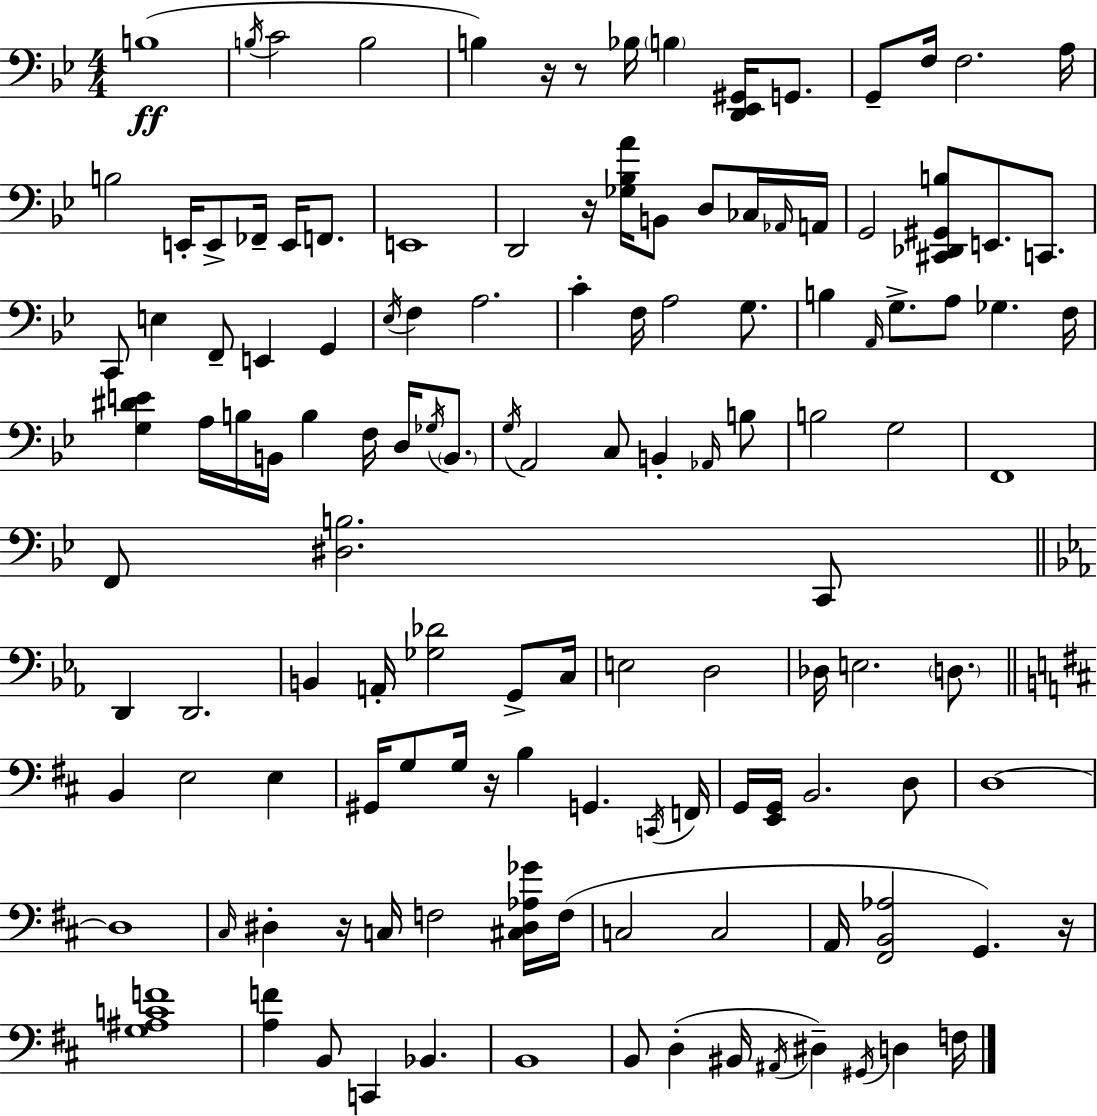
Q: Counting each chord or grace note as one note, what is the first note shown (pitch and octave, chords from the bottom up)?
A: B3